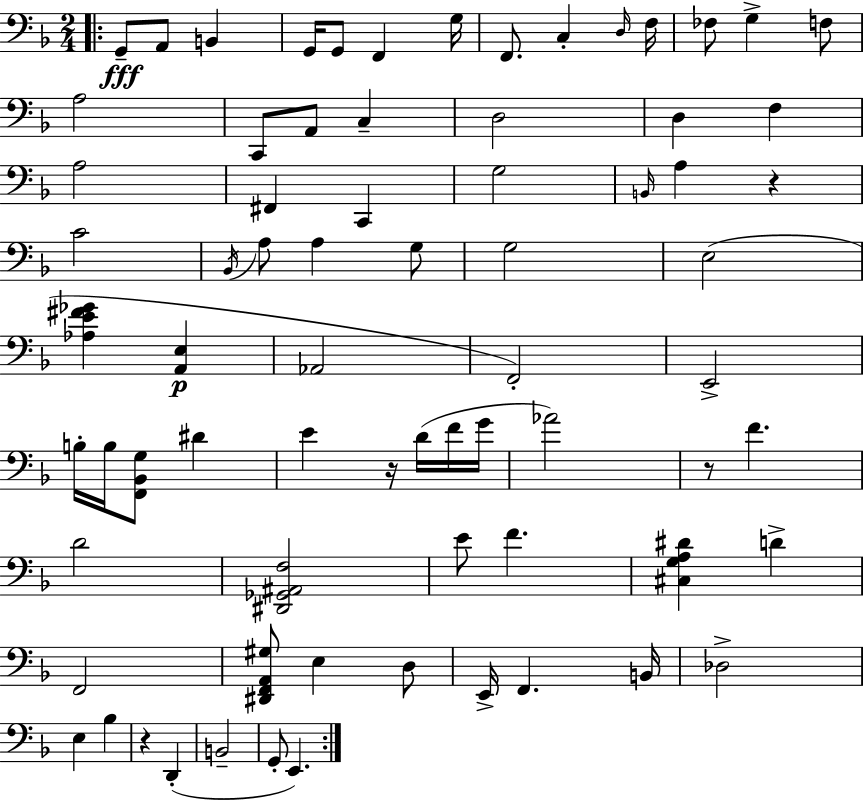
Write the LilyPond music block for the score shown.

{
  \clef bass
  \numericTimeSignature
  \time 2/4
  \key f \major
  \repeat volta 2 { \bar ".|:" g,8--\fff a,8 b,4 | g,16 g,8 f,4 g16 | f,8. c4-. \grace { d16 } f16 | fes8 g4-> f8 | \break a2 | c,8 a,8 c4-- | d2 | d4 f4 | \break a2 | fis,4 c,4 | g2 | \grace { b,16 } a4 r4 | \break c'2 | \acciaccatura { bes,16 } a8 a4 g8 | g2 | e2( | \break <aes e' fis' ges'>4 <a, e>4\p | aes,2 | f,2-.) | e,2-> | \break b16-. b16 <f, bes, g>8 dis'4 | e'4 r16 d'16( f'16 g'16 | aes'2) | r8 f'4. | \break d'2 | <dis, ges, ais, f>2 | e'8 f'4. | <cis g a dis'>4 d'4-> | \break f,2 | <dis, f, a, gis>8 e4 d8 | e,16-> f,4. b,16 | des2-> | \break e4 bes4 | r4 d,4-.( | b,2-- | g,8-. e,4.) | \break }
}